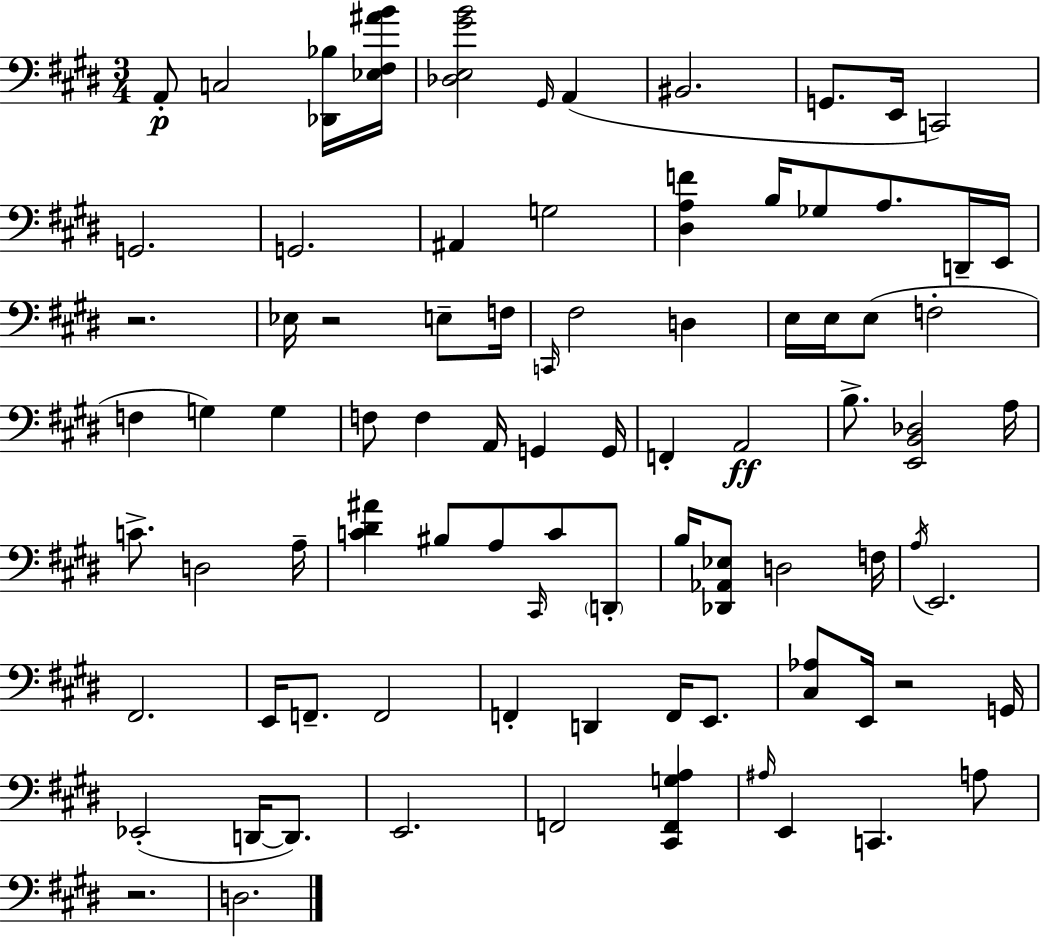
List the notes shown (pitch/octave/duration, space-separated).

A2/e C3/h [Db2,Bb3]/s [Eb3,F#3,A#4,B4]/s [Db3,E3,G#4,B4]/h {G#2/s} A2/q B#2/h. G2/e. E2/s C2/h G2/h. G2/h. A#2/q G3/h [D#3,A3,F4]/q B3/s Gb3/e A3/e. D2/s E2/s R/h. Eb3/s R/h E3/e F3/s {C2/s} F#3/h D3/q E3/s E3/s E3/e F3/h F3/q G3/q G3/q F3/e F3/q A2/s G2/q G2/s F2/q A2/h B3/e. [E2,B2,Db3]/h A3/s C4/e. D3/h A3/s [C4,D#4,A#4]/q B#3/e A3/e {C#2/s} C4/e D2/e B3/s [Db2,Ab2,Eb3]/e D3/h F3/s {A3/s} E2/h. F#2/h. E2/s F2/e. F2/h F2/q D2/q F2/s E2/e. [C#3,Ab3]/e E2/s R/h G2/s Eb2/h D2/s D2/e. E2/h. F2/h [C#2,F2,G3,A3]/q {A#3/s} E2/q C2/q. A3/e R/h. D3/h.